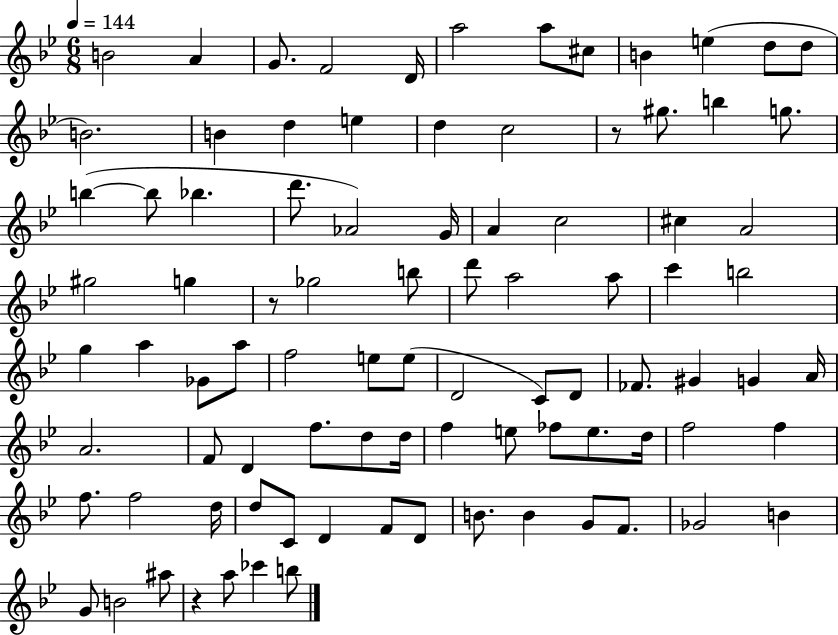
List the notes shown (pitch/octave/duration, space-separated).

B4/h A4/q G4/e. F4/h D4/s A5/h A5/e C#5/e B4/q E5/q D5/e D5/e B4/h. B4/q D5/q E5/q D5/q C5/h R/e G#5/e. B5/q G5/e. B5/q B5/e Bb5/q. D6/e. Ab4/h G4/s A4/q C5/h C#5/q A4/h G#5/h G5/q R/e Gb5/h B5/e D6/e A5/h A5/e C6/q B5/h G5/q A5/q Gb4/e A5/e F5/h E5/e E5/e D4/h C4/e D4/e Fb4/e. G#4/q G4/q A4/s A4/h. F4/e D4/q F5/e. D5/e D5/s F5/q E5/e Fb5/e E5/e. D5/s F5/h F5/q F5/e. F5/h D5/s D5/e C4/e D4/q F4/e D4/e B4/e. B4/q G4/e F4/e. Gb4/h B4/q G4/e B4/h A#5/e R/q A5/e Cb6/q B5/e